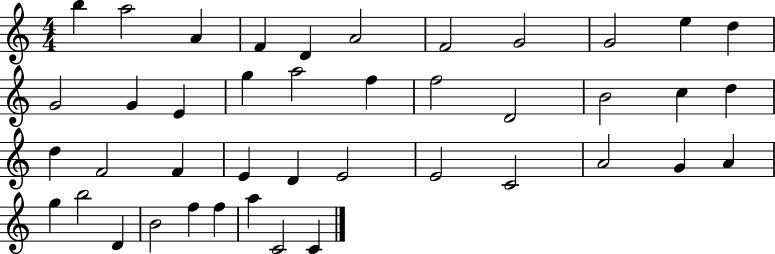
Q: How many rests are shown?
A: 0